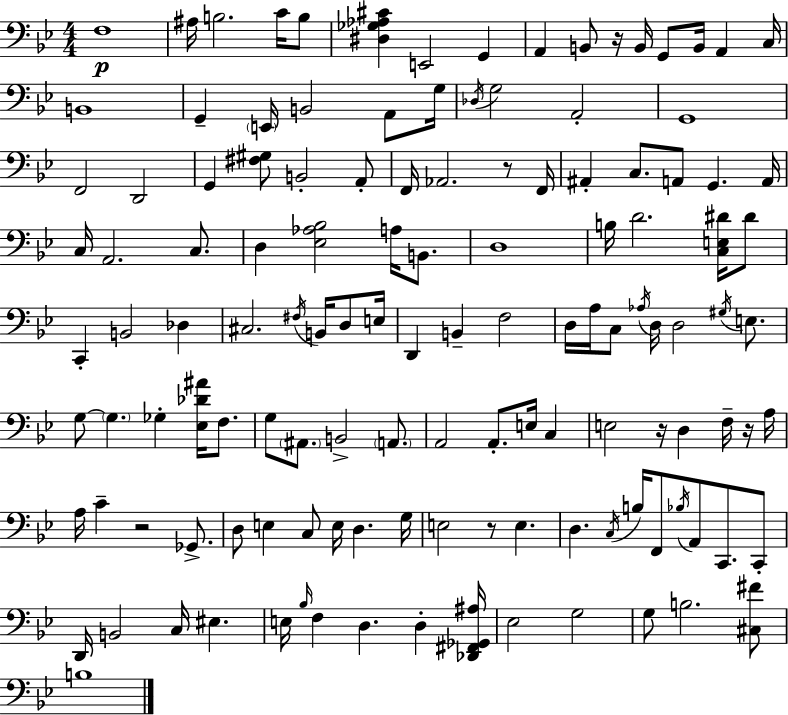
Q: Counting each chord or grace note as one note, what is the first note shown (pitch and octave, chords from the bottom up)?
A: F3